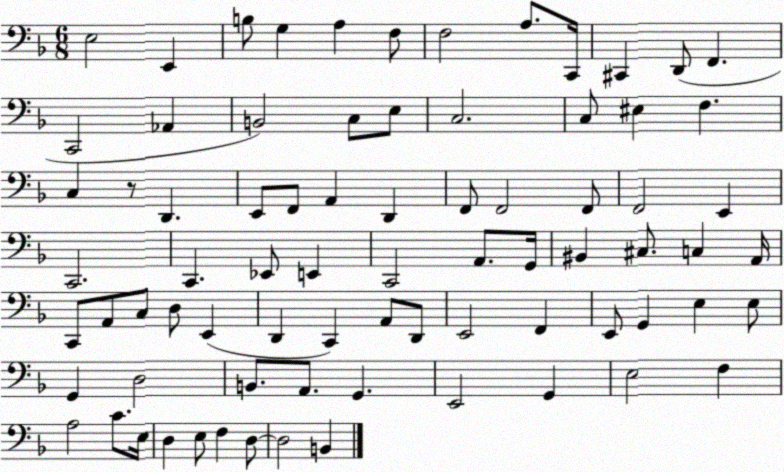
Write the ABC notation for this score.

X:1
T:
M:6/8
L:1/8
K:F clef=bass
E,4 E,,2 | =B, G,2 A,2 F, | F,4 A,3/2 C,,/2 | ^C,,2 (D,, F,,3 |
C,,4 _A,,2 | =B,,4) C, E, | C,6 | C, ^E,2 F,3 |
C,2 z D,,3 | E,, F,, A,,2 D,,2 | F,, F,,4 F,, | F,,4 E,,2 |
C,,6 | C,,3 _E,, =E,,2 | C,,4 A,,3/2 G,,/2 | ^B,,2 ^C,3/2 =C,2 A,,/2 |
C,, A,, C, D, (E,,2 | D,,2 C,,2) A,, D,, | E,,4 F,,2 | E,, G,,2 E,2 E, |
G,,2 D,4 | =B,,3/2 A,,3/2 G,,3 | E,,4 G,,2 | E,4 F,2 |
A,4 C3/2 E,/2 | D,2 E, F,2 D,- | D,4 =B,,2 |]